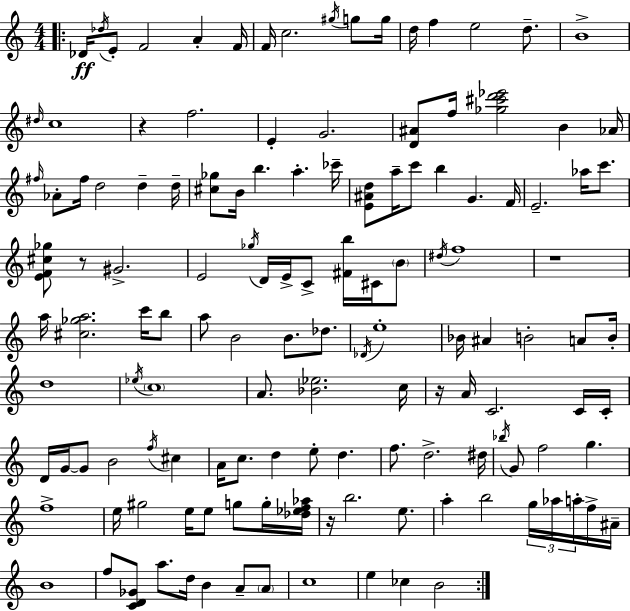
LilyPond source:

{
  \clef treble
  \numericTimeSignature
  \time 4/4
  \key c \major
  \repeat volta 2 { \bar ".|:" des'16\ff \acciaccatura { des''16 } e'8-. f'2 a'4-. f'16 | f'16 c''2. \acciaccatura { gis''16 } g''8 g''16 | d''16 f''4 e''2 d''8.-- | b'1-> | \break \grace { dis''16 } c''1 | r4 f''2. | e'4-. g'2. | <d' ais'>8 f''16 <ges'' cis''' d''' ees'''>2 b'4 aes'16 | \break \grace { fis''16 } aes'8-. fis''16 d''2 d''4-- d''16-- | <cis'' ges''>8 b'16 b''4. a''4.-. ces'''16-- | <e' ais' d''>8 a''16-- c'''8 b''4 g'4. f'16 | e'2.-- aes''16 c'''8. | \break <e' f' cis'' ges''>8 r8 gis'2.-> | e'2 \acciaccatura { ges''16 } d'16 e'16-> c'8-> <fis' b''>16 cis'16 \parenthesize b'8 | \acciaccatura { dis''16 } f''1 | r1 | \break a''16 <cis'' ges'' a''>2. c'''16 b''8 | a''8 b'2 b'8. des''8. | \acciaccatura { des'16 } e''1-. | bes'16 ais'4 b'2-. a'8 b'16-. | \break d''1 | \acciaccatura { ees''16 } \parenthesize c''1 | a'8. <bes' ees''>2. c''16 | r16 a'16 c'2. c'16 c'16-. | \break d'16 g'16~ g'8 b'2 \acciaccatura { f''16 } cis''4 | a'16 c''8. d''4 e''8-. d''4. | f''8. d''2.-> dis''16 | \acciaccatura { bes''16 } g'8 f''2 g''4. | \break f''1-> | e''16 gis''2 e''16 e''8 g''8 g''16-. <des'' ees'' f'' aes''>16 | r16 b''2. e''8. | a''4-. b''2 \tuplet 3/2 { g''16 aes''16 a''16-. } f''16-> ais'16-- | \break b'1 | f''8 <c' d' ges'>8 a''8. d''16 b'4 a'8-- \parenthesize a'8 | c''1 | e''4 ces''4 b'2 | \break }
}